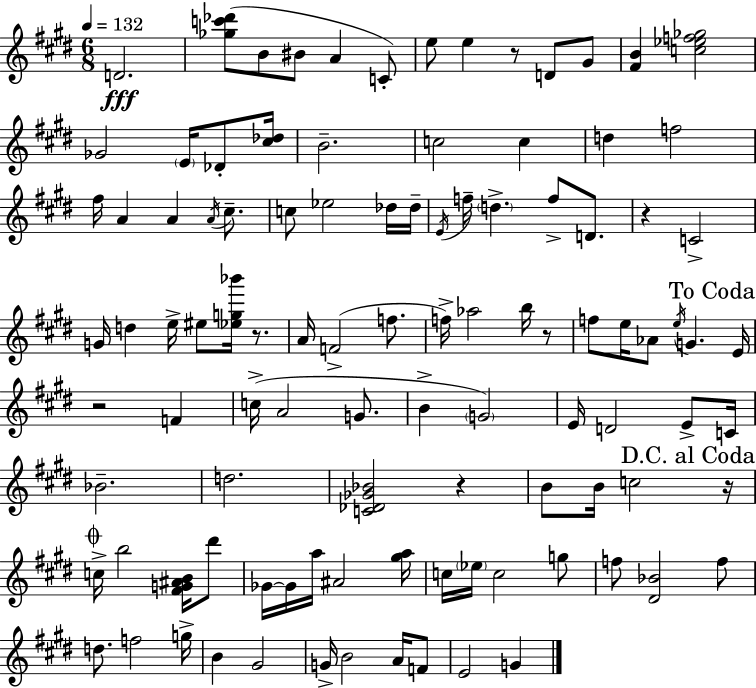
{
  \clef treble
  \numericTimeSignature
  \time 6/8
  \key e \major
  \tempo 4 = 132
  d'2.\fff | <ges'' c''' des'''>8( b'8 bis'8 a'4 c'8-.) | e''8 e''4 r8 d'8 gis'8 | <fis' b'>4 <c'' ees'' f'' ges''>2 | \break ges'2 \parenthesize e'16 des'8-. <cis'' des''>16 | b'2.-- | c''2 c''4 | d''4 f''2 | \break fis''16 a'4 a'4 \acciaccatura { a'16 } cis''8.-- | c''8 ees''2 des''16 des''16-- | \acciaccatura { e'16 } f''16-- \parenthesize d''4.-> f''8-> d'8. | r4 c'2-> | \break g'16 d''4 e''16-> eis''8 <ees'' g'' bes'''>16 r8. | a'16 f'2->( f''8. | f''16->) aes''2 b''16 r8 | f''8 e''16 aes'8 \acciaccatura { e''16 } g'4. e'16 | \break \once \override Score.RehearsalMark.break-visibility = #begin-of-line-invisible \once \override Score.RehearsalMark.self-alignment-X = #RIGHT \mark "To Coda" r2 f'4 | c''16->( a'2 g'8. | b'4-> \parenthesize g'2) | e'16 d'2 e'8-> c'16 | \break bes'2.-- | d''2. | <c' des' ges' bes'>2 r4 | b'8 b'16 c''2 r16 | \break \once \override Score.RehearsalMark.break-visibility = #begin-of-line-invisible \once \override Score.RehearsalMark.self-alignment-X = #RIGHT \mark "D.C. al Coda" <>^\markup { \musicglyph "scripts.coda" } c''16-> b''2 <fis' g' ais' b'>16 dis'''8 | ges'16~ ges'16 a''16 ais'2 <gis'' a''>16 | c''16 \parenthesize ees''16 c''2 g''8 | f''8 <dis' bes'>2 f''8 | \break d''8. f''2 g''16-> | b'4 gis'2 | g'16-> b'2 a'16 f'8 | e'2 g'4 | \break \bar "|."
}